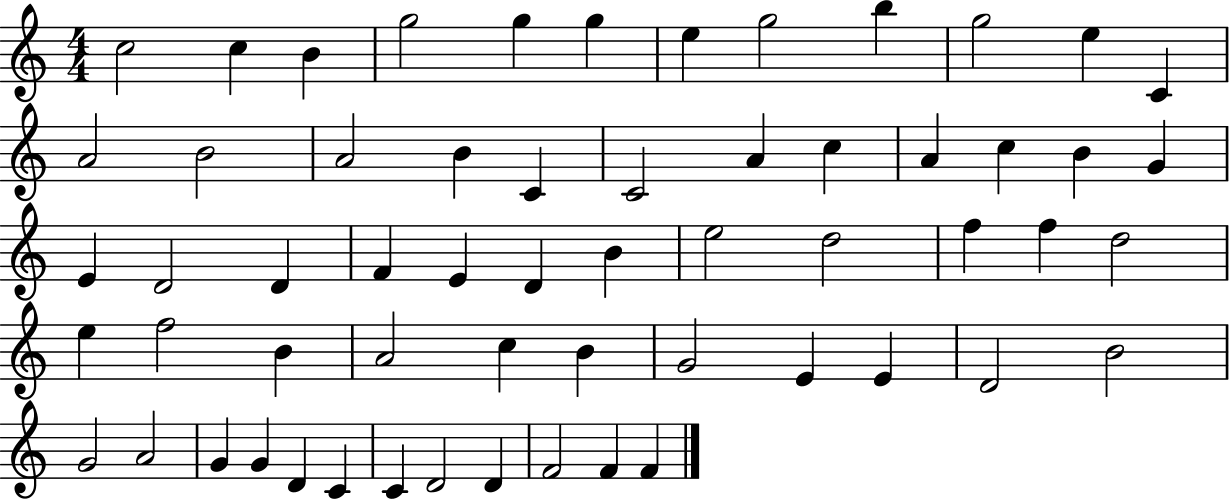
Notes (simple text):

C5/h C5/q B4/q G5/h G5/q G5/q E5/q G5/h B5/q G5/h E5/q C4/q A4/h B4/h A4/h B4/q C4/q C4/h A4/q C5/q A4/q C5/q B4/q G4/q E4/q D4/h D4/q F4/q E4/q D4/q B4/q E5/h D5/h F5/q F5/q D5/h E5/q F5/h B4/q A4/h C5/q B4/q G4/h E4/q E4/q D4/h B4/h G4/h A4/h G4/q G4/q D4/q C4/q C4/q D4/h D4/q F4/h F4/q F4/q